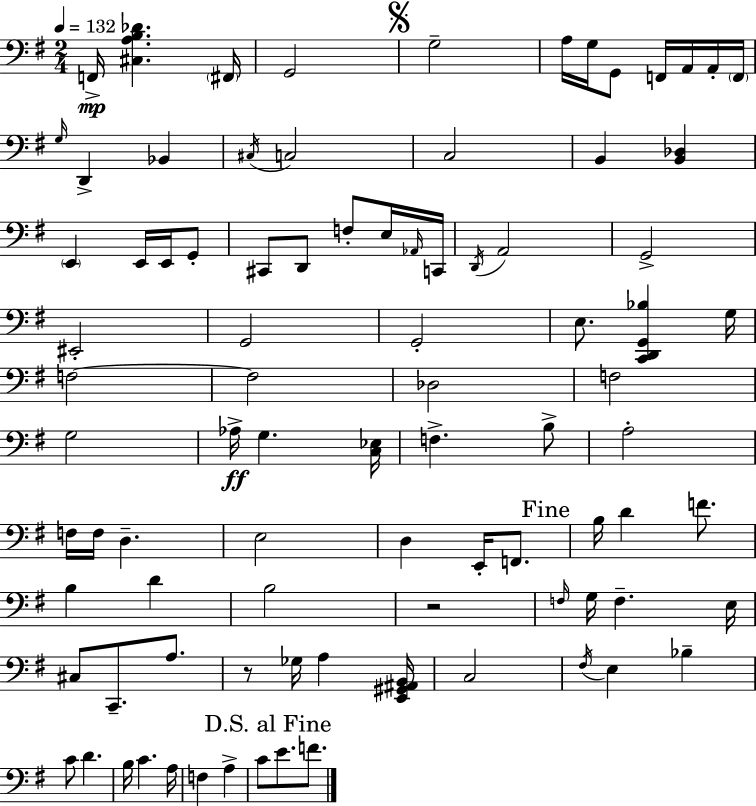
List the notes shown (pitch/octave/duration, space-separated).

F2/s [C#3,A3,B3,Db4]/q. F#2/s G2/h G3/h A3/s G3/s G2/e F2/s A2/s A2/s F2/s {G3/s} D2/q Bb2/q {C#3/s} C3/h C3/h B2/q [B2,Db3]/q E2/q E2/s E2/s G2/e C#2/e D2/e F3/e E3/s {Ab2/s} C2/s {D2/s} A2/h G2/h E#2/h G2/h G2/h E3/e. [C2,D2,G2,Bb3]/q G3/s F3/h F3/h Db3/h F3/h G3/h Ab3/s G3/q. [C3,Eb3]/s F3/q. B3/e A3/h F3/s F3/s D3/q. E3/h D3/q E2/s F2/e. B3/s D4/q F4/e. B3/q D4/q B3/h R/h {F3/s} G3/s F3/q. E3/s C#3/e C2/e. A3/e. R/e Gb3/s A3/q [E2,G#2,A#2,B2]/s C3/h {F#3/s} E3/q Bb3/q C4/e D4/q. B3/s C4/q. A3/s F3/q A3/q C4/e E4/e. F4/e.